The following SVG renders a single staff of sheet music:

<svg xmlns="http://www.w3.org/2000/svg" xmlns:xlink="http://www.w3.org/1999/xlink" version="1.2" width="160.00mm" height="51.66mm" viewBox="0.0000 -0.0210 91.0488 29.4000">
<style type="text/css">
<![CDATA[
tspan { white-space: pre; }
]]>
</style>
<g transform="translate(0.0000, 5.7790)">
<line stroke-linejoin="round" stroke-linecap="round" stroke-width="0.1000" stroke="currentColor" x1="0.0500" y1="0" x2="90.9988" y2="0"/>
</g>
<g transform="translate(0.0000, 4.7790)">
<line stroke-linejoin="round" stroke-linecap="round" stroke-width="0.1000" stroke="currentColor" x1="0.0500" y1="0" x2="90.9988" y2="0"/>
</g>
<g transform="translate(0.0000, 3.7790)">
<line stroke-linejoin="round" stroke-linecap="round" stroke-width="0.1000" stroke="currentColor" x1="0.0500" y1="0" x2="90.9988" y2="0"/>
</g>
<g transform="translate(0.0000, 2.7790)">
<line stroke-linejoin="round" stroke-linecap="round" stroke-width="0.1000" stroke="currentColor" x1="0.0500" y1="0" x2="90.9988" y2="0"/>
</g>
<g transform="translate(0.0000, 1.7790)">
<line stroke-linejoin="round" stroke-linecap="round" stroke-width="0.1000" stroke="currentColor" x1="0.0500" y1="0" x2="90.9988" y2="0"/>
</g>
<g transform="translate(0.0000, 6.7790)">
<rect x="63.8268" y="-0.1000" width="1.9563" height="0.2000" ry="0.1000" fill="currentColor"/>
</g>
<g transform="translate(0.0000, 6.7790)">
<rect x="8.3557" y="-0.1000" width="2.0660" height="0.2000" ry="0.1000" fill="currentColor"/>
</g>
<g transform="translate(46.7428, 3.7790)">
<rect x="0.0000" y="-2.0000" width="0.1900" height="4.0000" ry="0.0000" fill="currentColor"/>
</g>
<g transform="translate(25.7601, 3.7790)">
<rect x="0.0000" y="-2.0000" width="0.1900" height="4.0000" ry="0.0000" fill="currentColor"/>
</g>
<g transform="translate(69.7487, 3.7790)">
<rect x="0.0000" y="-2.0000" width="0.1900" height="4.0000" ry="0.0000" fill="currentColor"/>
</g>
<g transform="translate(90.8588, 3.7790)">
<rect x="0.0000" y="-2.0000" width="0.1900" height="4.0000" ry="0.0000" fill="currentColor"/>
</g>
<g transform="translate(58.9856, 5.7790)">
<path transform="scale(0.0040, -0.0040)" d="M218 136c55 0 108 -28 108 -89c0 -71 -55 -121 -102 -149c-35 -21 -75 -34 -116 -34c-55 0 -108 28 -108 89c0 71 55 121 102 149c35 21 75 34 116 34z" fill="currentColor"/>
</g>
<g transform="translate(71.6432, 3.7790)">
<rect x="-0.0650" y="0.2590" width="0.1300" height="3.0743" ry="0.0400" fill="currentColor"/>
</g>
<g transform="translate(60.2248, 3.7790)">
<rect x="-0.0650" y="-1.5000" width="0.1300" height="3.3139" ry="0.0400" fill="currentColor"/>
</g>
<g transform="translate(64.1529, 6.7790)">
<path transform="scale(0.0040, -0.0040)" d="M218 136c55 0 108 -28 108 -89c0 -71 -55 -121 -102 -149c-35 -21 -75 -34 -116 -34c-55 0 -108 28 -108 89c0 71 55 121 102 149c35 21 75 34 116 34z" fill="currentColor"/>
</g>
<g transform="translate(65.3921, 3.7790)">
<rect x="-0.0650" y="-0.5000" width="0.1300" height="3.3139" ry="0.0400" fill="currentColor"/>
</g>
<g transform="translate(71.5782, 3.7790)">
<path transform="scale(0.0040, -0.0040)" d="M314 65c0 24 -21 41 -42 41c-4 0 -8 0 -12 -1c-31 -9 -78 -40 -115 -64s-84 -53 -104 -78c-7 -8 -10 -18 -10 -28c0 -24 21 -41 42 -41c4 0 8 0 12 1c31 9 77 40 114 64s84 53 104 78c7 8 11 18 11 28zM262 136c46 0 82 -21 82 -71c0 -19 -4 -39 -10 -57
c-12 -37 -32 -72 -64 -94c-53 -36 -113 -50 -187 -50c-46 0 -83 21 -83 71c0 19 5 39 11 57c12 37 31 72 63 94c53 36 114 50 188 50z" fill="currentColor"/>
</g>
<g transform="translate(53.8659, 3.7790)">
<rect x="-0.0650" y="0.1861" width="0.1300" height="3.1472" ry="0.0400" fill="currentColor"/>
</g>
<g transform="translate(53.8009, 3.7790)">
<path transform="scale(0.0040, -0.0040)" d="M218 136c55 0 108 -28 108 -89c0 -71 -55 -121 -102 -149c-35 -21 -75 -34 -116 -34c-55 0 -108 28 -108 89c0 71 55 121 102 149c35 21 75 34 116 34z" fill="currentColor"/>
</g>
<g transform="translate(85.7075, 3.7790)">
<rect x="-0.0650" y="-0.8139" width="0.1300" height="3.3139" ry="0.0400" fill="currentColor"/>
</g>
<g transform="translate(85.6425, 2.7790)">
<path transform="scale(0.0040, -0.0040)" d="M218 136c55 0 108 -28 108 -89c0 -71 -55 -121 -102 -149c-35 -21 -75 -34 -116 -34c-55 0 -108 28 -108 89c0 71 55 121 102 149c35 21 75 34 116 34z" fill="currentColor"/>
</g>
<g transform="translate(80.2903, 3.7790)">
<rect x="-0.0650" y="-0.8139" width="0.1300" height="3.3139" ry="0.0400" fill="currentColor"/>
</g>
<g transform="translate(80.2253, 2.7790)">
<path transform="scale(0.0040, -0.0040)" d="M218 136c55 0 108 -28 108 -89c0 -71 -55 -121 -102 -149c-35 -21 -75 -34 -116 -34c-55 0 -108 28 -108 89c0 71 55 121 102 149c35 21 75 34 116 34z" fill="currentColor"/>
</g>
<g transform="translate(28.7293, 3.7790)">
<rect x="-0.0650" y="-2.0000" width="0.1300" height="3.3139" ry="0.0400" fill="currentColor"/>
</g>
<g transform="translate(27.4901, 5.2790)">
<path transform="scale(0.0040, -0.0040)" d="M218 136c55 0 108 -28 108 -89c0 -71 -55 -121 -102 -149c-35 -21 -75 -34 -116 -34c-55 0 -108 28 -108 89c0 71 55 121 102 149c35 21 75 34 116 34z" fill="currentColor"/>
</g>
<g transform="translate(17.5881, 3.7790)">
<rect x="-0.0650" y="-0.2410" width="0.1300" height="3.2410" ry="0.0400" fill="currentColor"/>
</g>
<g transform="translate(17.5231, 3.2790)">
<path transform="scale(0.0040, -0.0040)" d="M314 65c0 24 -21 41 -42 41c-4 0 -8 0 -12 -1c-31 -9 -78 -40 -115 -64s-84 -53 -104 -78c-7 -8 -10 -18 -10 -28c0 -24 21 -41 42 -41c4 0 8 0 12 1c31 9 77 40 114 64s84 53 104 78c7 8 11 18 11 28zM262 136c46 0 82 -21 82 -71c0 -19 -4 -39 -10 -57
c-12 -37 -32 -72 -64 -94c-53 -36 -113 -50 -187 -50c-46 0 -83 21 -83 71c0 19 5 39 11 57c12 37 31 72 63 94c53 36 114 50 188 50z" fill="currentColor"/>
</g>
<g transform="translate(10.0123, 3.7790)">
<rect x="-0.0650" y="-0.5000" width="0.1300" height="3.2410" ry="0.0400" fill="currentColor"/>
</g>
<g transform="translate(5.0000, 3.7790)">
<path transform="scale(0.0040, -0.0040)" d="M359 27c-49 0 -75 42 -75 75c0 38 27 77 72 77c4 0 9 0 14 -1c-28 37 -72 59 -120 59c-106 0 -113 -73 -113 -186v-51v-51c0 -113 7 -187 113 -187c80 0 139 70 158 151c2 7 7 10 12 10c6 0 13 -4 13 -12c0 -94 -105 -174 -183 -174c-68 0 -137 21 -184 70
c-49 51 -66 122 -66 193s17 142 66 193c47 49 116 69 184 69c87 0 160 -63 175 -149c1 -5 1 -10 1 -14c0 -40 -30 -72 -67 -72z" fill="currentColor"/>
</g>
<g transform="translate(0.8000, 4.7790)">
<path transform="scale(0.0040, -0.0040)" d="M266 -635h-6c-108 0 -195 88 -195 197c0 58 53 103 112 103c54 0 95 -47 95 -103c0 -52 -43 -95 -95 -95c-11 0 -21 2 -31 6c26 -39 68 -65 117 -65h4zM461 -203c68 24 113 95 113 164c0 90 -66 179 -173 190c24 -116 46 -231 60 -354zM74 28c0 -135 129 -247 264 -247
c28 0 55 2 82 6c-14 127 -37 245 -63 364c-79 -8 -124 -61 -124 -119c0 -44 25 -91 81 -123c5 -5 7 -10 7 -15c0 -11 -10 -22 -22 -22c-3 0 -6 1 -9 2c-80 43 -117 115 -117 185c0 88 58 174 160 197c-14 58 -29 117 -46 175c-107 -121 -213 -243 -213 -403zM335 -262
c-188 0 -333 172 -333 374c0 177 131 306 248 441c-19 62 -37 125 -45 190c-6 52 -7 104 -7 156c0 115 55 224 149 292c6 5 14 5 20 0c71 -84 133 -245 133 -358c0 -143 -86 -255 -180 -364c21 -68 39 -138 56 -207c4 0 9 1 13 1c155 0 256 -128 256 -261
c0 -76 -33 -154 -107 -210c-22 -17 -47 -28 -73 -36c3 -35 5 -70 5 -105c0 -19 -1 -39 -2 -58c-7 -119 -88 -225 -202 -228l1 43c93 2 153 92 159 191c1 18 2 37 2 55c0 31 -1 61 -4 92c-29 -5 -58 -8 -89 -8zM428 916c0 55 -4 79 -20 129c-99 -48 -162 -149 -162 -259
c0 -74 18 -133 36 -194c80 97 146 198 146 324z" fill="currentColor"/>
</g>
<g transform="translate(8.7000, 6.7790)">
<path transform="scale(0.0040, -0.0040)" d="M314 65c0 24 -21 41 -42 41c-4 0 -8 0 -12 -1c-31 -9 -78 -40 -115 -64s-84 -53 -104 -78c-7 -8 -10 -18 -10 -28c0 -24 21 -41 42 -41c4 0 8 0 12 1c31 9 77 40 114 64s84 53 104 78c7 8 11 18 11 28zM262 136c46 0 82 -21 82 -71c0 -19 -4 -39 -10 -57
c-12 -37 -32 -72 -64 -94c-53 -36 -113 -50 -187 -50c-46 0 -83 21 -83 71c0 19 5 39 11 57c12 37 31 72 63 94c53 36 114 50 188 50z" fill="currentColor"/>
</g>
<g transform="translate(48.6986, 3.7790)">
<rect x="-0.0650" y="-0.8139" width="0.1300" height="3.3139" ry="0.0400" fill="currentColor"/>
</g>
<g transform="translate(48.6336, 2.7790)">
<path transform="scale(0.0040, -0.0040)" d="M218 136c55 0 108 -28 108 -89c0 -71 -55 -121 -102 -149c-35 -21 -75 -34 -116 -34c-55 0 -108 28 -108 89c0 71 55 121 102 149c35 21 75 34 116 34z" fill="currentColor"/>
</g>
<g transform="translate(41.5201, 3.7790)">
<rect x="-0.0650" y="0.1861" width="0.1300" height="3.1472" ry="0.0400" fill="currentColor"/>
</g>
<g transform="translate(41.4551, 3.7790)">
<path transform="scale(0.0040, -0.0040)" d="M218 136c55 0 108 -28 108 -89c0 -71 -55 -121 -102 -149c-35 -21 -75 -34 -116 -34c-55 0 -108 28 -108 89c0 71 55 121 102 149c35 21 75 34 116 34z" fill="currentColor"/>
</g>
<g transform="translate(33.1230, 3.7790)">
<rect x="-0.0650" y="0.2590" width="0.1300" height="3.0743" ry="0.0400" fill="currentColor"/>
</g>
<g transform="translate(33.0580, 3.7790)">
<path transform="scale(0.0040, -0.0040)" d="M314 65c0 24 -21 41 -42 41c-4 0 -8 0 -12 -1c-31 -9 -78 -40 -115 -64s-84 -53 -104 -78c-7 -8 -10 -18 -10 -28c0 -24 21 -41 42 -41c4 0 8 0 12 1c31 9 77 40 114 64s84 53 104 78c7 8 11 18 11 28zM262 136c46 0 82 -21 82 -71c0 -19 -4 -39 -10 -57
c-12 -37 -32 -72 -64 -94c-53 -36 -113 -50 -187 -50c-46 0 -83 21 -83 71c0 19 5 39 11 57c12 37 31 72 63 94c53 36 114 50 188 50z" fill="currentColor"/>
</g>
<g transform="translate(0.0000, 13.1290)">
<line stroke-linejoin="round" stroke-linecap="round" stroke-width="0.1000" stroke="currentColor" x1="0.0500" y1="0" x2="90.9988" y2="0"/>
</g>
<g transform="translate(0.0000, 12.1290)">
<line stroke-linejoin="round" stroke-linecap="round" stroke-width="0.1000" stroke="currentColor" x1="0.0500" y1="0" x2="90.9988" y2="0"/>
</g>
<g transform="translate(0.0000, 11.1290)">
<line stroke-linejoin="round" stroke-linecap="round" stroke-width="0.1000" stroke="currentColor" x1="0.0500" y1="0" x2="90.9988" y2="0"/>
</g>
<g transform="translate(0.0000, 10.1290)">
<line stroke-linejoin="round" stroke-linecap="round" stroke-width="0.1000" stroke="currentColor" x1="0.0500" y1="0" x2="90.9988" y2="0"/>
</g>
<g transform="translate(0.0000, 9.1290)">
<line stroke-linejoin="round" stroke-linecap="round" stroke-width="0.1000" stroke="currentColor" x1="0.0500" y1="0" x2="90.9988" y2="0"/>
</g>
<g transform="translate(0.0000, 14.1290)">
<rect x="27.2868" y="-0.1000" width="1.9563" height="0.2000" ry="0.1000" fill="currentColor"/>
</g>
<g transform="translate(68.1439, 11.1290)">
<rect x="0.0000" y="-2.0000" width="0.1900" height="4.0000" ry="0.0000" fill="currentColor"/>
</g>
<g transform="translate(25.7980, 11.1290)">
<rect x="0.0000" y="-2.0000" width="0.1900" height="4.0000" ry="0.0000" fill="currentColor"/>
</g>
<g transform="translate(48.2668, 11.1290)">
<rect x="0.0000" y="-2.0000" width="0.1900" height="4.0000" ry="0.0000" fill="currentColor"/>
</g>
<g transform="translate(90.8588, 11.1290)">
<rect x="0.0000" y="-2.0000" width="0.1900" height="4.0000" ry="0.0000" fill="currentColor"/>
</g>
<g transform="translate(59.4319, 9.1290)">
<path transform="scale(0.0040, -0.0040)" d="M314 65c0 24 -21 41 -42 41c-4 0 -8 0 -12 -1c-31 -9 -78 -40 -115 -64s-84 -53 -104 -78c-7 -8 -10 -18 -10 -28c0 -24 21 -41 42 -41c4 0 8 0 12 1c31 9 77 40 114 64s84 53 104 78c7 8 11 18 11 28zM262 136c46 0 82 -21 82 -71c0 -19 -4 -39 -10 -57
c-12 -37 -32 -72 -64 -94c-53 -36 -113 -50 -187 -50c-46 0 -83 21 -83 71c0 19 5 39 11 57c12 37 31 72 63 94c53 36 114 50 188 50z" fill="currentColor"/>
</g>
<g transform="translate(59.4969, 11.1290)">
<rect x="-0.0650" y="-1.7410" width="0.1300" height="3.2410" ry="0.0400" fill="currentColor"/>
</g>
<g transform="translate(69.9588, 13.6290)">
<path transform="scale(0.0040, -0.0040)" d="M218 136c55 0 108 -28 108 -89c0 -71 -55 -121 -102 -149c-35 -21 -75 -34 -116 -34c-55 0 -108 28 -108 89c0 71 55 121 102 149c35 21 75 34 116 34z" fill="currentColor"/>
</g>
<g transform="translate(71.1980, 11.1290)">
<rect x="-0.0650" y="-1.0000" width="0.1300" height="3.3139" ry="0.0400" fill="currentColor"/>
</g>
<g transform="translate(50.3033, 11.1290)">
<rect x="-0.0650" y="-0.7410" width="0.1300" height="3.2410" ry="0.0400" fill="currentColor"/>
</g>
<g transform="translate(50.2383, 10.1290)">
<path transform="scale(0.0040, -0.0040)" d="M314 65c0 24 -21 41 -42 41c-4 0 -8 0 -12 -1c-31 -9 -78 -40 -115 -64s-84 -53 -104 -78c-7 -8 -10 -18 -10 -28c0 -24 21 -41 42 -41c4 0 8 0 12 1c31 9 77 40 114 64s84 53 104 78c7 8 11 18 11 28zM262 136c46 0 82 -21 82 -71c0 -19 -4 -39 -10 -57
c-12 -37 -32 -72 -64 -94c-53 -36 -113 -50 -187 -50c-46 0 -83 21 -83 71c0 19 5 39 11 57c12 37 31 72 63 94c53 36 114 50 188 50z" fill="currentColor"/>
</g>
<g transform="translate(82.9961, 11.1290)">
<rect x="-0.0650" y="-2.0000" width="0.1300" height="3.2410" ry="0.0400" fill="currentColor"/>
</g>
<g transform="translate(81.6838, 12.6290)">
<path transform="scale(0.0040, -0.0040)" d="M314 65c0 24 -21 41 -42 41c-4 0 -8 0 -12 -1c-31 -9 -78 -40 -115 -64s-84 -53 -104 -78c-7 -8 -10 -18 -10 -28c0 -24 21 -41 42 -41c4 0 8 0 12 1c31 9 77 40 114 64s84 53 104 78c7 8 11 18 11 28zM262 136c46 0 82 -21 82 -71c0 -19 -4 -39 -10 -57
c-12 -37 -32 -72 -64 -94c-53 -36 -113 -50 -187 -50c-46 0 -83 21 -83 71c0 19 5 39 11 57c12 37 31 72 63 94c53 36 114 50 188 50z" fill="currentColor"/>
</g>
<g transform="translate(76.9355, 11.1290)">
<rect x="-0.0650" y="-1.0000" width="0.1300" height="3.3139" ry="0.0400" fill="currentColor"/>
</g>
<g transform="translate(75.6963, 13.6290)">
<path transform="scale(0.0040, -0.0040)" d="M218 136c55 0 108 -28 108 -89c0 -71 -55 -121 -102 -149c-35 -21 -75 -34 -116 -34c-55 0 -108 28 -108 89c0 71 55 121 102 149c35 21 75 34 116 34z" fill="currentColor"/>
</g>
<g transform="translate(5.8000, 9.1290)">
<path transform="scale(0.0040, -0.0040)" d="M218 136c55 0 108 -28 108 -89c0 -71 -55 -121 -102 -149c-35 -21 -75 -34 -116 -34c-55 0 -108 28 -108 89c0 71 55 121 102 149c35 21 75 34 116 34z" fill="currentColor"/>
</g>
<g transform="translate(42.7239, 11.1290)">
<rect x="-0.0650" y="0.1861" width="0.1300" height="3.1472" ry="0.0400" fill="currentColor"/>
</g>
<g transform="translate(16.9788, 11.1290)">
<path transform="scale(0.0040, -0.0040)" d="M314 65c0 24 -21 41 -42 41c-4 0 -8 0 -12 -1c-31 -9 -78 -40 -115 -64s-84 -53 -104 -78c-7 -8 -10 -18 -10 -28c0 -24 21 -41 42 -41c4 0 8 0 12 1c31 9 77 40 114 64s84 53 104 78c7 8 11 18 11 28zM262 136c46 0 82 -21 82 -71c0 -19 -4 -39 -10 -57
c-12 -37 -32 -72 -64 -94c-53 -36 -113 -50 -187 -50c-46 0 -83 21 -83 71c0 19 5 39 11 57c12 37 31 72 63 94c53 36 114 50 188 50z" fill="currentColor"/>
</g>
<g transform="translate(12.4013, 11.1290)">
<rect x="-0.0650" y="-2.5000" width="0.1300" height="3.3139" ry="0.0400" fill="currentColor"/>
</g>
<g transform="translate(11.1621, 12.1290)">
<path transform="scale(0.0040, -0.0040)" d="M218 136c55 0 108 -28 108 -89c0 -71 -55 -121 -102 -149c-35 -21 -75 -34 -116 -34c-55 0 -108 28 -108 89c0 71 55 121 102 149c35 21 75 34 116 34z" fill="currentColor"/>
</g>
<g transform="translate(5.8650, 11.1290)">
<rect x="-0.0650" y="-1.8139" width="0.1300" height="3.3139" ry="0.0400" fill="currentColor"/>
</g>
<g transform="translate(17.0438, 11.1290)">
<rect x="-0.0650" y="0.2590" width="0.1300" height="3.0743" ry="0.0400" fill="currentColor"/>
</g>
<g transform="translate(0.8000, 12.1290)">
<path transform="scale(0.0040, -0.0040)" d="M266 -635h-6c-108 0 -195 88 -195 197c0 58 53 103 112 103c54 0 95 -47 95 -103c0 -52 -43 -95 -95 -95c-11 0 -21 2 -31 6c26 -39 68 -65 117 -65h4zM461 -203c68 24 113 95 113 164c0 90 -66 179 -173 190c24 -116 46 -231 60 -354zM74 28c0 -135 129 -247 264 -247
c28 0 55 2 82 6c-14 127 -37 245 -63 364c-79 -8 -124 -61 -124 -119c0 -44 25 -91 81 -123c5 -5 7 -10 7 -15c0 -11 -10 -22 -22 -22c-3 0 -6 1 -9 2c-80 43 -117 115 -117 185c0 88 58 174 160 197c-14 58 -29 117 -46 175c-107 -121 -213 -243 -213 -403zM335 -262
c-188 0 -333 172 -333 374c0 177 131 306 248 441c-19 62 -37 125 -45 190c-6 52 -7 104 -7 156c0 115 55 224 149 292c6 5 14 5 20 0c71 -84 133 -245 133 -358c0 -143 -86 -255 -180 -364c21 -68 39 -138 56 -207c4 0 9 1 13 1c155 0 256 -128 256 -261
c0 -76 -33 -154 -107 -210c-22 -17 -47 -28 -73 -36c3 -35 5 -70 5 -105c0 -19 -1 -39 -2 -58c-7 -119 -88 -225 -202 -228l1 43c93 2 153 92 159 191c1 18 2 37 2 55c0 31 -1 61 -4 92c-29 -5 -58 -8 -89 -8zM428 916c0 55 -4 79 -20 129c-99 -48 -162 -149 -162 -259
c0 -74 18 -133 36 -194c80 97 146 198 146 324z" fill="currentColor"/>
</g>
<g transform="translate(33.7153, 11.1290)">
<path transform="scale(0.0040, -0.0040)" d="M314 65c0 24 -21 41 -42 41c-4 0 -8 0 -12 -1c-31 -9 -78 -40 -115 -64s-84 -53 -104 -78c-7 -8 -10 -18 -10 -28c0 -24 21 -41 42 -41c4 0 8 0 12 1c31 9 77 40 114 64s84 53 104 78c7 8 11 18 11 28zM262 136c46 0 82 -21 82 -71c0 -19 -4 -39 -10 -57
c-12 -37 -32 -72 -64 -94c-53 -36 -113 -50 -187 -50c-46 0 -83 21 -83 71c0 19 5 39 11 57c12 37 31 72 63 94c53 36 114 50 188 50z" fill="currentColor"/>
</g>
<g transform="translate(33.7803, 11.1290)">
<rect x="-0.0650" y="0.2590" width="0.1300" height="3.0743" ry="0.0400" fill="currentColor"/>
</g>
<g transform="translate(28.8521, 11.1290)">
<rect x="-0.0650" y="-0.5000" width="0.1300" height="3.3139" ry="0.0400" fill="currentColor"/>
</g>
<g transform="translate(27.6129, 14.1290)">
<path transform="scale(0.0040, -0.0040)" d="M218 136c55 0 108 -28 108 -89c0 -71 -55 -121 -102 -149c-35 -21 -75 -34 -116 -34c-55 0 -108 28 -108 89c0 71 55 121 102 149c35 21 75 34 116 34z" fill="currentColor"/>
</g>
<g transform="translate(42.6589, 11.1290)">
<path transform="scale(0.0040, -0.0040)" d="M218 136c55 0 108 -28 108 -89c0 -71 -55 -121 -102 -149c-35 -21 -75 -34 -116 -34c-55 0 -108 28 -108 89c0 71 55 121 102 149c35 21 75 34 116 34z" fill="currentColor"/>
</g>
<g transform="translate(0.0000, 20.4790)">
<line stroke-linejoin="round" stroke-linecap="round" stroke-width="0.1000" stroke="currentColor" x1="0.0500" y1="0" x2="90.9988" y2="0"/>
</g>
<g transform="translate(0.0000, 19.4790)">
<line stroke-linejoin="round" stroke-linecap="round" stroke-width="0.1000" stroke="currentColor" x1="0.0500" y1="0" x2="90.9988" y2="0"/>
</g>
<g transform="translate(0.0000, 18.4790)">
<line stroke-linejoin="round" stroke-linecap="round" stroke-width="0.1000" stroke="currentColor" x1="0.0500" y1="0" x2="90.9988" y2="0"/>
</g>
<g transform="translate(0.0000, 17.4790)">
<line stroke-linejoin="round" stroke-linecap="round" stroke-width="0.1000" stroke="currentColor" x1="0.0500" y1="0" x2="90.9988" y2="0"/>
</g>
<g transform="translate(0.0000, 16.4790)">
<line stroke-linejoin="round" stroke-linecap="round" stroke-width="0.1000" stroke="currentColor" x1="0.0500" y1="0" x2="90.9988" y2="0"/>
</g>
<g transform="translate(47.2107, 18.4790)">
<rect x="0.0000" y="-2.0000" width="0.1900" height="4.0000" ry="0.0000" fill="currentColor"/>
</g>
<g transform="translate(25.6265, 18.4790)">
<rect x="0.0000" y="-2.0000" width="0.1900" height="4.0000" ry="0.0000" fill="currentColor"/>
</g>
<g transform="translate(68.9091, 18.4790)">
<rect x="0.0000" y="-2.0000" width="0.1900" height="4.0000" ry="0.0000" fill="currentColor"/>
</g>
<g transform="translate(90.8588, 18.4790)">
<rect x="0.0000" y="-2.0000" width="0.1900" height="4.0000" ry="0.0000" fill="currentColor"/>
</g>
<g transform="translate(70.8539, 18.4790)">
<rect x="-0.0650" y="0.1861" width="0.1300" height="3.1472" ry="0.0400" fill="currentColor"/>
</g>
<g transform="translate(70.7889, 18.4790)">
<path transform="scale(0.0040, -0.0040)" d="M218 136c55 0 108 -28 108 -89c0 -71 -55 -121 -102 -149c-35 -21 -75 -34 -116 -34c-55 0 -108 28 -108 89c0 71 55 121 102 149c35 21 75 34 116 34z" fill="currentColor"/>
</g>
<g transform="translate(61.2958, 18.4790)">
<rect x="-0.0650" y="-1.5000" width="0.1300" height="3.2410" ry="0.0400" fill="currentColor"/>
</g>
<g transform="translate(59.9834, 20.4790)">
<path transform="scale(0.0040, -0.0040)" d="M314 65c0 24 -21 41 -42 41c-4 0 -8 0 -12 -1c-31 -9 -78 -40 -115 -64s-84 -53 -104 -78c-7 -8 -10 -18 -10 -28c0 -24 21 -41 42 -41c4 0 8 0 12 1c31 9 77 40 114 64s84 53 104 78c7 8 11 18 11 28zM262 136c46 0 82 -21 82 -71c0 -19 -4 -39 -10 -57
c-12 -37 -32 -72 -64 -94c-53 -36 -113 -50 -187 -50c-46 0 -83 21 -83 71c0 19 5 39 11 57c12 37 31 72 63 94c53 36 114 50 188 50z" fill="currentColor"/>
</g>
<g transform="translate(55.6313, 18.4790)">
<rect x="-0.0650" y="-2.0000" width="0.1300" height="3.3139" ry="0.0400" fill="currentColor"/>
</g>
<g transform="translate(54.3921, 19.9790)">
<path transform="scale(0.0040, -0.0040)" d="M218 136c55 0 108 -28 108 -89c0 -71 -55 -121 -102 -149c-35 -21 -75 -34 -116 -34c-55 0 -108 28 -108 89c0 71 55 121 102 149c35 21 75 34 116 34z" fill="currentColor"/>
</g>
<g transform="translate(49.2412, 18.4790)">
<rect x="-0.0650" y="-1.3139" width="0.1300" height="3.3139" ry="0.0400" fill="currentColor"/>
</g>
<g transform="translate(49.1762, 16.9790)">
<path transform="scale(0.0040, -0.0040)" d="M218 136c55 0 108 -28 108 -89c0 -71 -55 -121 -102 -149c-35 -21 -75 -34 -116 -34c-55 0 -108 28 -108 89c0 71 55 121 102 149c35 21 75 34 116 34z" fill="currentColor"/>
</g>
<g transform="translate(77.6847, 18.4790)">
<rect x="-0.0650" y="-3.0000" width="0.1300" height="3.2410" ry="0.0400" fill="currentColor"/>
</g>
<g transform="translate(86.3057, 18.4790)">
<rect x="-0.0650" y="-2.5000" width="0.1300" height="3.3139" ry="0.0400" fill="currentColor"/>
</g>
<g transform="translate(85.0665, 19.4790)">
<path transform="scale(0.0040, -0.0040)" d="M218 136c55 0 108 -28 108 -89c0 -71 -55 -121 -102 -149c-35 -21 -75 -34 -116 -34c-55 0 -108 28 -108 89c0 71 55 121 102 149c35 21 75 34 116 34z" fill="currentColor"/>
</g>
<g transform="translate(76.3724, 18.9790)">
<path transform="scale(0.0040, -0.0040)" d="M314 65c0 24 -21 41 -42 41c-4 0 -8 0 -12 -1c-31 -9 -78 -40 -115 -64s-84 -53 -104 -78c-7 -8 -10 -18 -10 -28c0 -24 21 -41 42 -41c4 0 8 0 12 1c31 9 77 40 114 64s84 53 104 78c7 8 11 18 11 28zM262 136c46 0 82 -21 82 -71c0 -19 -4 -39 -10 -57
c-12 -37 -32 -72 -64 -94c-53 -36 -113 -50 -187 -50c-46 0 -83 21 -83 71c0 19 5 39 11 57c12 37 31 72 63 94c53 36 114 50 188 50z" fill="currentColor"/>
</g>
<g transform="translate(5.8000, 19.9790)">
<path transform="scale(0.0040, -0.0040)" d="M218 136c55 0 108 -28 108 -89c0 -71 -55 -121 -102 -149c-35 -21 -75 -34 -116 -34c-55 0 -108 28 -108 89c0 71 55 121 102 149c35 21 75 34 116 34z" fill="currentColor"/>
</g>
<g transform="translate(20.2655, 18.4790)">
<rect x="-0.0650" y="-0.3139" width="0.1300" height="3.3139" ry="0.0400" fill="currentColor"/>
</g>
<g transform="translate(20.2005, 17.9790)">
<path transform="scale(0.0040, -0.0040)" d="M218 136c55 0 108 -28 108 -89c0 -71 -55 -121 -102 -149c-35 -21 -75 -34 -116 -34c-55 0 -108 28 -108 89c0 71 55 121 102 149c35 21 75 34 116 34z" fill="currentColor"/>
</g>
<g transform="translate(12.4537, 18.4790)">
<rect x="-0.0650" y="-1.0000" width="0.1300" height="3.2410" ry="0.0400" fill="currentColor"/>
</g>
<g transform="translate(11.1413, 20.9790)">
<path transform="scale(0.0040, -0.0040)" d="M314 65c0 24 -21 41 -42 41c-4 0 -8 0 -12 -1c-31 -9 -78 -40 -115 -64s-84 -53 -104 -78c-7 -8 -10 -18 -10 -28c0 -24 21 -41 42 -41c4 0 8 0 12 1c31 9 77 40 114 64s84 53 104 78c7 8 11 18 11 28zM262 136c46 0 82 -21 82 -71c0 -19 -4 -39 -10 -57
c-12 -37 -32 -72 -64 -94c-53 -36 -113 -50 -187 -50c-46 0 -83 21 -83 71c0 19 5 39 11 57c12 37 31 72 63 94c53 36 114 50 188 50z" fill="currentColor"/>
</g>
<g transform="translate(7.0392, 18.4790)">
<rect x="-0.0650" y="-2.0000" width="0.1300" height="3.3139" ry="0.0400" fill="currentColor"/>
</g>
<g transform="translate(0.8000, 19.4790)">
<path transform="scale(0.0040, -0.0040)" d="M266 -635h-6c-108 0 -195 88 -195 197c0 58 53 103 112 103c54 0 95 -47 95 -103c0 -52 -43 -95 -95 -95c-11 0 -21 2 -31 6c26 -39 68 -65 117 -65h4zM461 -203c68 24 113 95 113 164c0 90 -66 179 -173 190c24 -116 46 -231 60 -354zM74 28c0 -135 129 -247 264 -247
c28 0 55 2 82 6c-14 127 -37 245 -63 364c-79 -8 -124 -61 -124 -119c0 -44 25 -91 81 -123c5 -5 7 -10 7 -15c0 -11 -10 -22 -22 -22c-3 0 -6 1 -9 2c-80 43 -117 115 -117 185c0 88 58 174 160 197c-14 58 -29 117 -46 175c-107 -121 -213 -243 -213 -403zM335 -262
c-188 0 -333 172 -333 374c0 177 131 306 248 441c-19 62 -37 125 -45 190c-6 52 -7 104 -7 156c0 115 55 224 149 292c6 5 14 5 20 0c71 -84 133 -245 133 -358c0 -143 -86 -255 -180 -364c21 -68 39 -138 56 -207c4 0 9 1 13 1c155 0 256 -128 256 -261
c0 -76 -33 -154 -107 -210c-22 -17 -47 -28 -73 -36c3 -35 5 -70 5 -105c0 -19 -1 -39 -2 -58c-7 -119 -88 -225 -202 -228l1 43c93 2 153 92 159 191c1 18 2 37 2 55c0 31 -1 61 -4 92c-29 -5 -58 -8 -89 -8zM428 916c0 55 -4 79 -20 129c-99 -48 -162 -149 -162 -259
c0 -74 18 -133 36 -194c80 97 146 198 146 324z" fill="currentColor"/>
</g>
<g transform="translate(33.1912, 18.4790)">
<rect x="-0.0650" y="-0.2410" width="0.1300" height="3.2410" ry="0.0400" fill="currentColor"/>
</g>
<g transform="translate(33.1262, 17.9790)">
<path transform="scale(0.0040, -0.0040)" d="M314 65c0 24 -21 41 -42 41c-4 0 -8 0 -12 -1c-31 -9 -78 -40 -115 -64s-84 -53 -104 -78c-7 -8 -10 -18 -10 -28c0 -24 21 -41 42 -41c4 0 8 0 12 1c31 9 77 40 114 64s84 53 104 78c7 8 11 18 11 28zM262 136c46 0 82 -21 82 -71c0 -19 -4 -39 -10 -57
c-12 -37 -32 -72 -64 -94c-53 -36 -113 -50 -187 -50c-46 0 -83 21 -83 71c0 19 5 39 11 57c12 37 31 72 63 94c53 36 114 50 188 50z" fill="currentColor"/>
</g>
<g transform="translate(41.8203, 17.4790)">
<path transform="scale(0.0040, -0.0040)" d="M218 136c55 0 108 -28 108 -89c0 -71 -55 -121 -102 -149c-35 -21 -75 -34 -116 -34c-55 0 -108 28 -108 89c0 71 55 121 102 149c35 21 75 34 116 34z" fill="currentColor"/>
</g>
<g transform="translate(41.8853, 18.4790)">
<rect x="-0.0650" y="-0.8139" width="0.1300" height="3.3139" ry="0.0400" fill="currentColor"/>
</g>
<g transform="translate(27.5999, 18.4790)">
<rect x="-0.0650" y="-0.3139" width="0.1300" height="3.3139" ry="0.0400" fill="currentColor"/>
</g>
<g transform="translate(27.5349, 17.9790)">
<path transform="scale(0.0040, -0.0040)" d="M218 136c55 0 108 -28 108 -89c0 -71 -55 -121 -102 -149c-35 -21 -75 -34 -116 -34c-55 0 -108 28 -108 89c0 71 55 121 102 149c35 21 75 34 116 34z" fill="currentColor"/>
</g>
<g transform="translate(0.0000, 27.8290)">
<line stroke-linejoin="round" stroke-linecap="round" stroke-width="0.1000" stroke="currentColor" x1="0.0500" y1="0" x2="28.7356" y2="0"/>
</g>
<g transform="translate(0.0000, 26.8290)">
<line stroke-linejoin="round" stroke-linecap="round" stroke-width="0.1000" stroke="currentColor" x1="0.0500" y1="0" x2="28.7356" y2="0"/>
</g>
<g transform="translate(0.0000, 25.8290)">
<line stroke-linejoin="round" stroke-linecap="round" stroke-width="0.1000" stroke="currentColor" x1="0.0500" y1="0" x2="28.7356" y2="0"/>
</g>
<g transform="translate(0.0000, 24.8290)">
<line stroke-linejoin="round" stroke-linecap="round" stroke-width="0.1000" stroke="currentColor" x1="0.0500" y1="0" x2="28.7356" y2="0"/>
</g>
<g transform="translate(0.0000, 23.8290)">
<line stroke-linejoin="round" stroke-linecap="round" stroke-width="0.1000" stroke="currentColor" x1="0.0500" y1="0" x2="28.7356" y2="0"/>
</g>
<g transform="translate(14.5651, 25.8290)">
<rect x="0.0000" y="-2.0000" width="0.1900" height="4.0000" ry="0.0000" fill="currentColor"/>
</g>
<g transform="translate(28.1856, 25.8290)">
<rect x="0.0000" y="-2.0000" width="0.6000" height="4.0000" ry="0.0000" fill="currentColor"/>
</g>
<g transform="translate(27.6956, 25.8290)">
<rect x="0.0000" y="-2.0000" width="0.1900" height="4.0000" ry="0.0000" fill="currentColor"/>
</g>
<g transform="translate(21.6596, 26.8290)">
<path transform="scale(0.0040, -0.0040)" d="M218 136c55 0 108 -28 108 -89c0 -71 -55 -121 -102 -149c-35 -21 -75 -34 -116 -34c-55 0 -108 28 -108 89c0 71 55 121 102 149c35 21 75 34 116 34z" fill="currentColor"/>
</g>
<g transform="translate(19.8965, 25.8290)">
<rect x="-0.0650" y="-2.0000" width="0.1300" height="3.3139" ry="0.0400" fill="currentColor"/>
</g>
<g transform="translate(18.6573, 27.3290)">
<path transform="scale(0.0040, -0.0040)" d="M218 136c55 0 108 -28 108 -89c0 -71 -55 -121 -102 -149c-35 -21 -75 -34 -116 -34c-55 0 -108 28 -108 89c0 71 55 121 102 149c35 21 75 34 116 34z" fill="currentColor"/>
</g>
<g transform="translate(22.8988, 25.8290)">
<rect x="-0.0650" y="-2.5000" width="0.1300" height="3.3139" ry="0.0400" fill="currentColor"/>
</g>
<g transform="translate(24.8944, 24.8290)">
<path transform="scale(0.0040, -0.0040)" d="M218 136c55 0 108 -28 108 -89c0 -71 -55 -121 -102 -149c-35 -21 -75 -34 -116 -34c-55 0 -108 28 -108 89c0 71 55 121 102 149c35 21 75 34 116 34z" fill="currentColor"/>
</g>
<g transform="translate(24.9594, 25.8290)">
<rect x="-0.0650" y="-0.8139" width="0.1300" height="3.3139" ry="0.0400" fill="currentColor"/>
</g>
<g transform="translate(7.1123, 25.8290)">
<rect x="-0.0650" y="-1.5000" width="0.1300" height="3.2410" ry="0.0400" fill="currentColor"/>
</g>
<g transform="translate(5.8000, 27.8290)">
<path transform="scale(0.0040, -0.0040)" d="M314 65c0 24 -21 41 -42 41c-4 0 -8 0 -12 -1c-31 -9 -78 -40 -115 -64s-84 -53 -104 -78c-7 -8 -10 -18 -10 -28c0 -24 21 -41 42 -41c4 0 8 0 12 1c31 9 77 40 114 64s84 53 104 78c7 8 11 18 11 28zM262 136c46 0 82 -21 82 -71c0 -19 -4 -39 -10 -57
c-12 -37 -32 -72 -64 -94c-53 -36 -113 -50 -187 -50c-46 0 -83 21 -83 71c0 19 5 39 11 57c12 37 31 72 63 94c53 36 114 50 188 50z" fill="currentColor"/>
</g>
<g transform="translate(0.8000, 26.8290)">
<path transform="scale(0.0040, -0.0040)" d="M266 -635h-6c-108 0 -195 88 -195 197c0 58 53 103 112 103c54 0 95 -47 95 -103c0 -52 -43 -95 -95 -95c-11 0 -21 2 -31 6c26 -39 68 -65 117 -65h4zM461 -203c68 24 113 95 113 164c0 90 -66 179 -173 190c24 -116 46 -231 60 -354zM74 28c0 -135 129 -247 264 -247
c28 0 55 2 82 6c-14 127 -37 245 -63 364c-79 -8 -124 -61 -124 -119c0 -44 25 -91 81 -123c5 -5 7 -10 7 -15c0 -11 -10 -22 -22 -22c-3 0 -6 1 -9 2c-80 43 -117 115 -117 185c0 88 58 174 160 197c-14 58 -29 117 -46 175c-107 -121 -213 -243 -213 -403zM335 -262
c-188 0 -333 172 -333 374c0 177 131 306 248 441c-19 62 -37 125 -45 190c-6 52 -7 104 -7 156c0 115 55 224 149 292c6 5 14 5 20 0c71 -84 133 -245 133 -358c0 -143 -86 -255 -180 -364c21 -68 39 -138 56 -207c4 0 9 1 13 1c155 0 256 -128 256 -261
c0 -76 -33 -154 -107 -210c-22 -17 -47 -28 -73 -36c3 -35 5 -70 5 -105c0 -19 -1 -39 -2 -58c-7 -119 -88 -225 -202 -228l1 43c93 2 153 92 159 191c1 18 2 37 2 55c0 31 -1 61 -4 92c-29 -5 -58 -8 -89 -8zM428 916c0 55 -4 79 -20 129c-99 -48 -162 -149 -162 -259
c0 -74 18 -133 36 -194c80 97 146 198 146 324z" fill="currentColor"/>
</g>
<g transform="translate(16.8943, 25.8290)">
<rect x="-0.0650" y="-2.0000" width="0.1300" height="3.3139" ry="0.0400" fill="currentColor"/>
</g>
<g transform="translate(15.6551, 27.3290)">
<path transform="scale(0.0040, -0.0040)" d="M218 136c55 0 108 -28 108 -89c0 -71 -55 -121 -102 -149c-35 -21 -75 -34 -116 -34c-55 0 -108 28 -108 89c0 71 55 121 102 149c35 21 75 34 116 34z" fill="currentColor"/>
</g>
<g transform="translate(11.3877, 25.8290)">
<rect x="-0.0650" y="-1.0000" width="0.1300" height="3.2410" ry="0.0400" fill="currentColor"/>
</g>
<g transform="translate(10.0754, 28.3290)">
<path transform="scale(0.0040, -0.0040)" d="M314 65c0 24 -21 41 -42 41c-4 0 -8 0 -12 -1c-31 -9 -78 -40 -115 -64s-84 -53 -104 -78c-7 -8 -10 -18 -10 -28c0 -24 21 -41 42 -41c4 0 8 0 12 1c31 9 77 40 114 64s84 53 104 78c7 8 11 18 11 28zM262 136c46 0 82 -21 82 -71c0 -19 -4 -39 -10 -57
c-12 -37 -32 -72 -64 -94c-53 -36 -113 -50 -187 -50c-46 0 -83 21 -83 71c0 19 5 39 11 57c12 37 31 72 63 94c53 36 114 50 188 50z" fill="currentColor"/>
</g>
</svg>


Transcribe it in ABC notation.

X:1
T:
M:C
L:1/8
K:C
C4 c4 | F2 B4 B2 | d2 B2 E2 C2 | B4 d2 d2 |
f2 G2 B4 | C2 B4 B2 | d4 f4 | D2 D2 F4 |
F2 D4 c2 | c2 c4 d2 | e2 F2 E4 | B2 A4 G2 |
E4 D4 | F2 F2 G2 d2 |]